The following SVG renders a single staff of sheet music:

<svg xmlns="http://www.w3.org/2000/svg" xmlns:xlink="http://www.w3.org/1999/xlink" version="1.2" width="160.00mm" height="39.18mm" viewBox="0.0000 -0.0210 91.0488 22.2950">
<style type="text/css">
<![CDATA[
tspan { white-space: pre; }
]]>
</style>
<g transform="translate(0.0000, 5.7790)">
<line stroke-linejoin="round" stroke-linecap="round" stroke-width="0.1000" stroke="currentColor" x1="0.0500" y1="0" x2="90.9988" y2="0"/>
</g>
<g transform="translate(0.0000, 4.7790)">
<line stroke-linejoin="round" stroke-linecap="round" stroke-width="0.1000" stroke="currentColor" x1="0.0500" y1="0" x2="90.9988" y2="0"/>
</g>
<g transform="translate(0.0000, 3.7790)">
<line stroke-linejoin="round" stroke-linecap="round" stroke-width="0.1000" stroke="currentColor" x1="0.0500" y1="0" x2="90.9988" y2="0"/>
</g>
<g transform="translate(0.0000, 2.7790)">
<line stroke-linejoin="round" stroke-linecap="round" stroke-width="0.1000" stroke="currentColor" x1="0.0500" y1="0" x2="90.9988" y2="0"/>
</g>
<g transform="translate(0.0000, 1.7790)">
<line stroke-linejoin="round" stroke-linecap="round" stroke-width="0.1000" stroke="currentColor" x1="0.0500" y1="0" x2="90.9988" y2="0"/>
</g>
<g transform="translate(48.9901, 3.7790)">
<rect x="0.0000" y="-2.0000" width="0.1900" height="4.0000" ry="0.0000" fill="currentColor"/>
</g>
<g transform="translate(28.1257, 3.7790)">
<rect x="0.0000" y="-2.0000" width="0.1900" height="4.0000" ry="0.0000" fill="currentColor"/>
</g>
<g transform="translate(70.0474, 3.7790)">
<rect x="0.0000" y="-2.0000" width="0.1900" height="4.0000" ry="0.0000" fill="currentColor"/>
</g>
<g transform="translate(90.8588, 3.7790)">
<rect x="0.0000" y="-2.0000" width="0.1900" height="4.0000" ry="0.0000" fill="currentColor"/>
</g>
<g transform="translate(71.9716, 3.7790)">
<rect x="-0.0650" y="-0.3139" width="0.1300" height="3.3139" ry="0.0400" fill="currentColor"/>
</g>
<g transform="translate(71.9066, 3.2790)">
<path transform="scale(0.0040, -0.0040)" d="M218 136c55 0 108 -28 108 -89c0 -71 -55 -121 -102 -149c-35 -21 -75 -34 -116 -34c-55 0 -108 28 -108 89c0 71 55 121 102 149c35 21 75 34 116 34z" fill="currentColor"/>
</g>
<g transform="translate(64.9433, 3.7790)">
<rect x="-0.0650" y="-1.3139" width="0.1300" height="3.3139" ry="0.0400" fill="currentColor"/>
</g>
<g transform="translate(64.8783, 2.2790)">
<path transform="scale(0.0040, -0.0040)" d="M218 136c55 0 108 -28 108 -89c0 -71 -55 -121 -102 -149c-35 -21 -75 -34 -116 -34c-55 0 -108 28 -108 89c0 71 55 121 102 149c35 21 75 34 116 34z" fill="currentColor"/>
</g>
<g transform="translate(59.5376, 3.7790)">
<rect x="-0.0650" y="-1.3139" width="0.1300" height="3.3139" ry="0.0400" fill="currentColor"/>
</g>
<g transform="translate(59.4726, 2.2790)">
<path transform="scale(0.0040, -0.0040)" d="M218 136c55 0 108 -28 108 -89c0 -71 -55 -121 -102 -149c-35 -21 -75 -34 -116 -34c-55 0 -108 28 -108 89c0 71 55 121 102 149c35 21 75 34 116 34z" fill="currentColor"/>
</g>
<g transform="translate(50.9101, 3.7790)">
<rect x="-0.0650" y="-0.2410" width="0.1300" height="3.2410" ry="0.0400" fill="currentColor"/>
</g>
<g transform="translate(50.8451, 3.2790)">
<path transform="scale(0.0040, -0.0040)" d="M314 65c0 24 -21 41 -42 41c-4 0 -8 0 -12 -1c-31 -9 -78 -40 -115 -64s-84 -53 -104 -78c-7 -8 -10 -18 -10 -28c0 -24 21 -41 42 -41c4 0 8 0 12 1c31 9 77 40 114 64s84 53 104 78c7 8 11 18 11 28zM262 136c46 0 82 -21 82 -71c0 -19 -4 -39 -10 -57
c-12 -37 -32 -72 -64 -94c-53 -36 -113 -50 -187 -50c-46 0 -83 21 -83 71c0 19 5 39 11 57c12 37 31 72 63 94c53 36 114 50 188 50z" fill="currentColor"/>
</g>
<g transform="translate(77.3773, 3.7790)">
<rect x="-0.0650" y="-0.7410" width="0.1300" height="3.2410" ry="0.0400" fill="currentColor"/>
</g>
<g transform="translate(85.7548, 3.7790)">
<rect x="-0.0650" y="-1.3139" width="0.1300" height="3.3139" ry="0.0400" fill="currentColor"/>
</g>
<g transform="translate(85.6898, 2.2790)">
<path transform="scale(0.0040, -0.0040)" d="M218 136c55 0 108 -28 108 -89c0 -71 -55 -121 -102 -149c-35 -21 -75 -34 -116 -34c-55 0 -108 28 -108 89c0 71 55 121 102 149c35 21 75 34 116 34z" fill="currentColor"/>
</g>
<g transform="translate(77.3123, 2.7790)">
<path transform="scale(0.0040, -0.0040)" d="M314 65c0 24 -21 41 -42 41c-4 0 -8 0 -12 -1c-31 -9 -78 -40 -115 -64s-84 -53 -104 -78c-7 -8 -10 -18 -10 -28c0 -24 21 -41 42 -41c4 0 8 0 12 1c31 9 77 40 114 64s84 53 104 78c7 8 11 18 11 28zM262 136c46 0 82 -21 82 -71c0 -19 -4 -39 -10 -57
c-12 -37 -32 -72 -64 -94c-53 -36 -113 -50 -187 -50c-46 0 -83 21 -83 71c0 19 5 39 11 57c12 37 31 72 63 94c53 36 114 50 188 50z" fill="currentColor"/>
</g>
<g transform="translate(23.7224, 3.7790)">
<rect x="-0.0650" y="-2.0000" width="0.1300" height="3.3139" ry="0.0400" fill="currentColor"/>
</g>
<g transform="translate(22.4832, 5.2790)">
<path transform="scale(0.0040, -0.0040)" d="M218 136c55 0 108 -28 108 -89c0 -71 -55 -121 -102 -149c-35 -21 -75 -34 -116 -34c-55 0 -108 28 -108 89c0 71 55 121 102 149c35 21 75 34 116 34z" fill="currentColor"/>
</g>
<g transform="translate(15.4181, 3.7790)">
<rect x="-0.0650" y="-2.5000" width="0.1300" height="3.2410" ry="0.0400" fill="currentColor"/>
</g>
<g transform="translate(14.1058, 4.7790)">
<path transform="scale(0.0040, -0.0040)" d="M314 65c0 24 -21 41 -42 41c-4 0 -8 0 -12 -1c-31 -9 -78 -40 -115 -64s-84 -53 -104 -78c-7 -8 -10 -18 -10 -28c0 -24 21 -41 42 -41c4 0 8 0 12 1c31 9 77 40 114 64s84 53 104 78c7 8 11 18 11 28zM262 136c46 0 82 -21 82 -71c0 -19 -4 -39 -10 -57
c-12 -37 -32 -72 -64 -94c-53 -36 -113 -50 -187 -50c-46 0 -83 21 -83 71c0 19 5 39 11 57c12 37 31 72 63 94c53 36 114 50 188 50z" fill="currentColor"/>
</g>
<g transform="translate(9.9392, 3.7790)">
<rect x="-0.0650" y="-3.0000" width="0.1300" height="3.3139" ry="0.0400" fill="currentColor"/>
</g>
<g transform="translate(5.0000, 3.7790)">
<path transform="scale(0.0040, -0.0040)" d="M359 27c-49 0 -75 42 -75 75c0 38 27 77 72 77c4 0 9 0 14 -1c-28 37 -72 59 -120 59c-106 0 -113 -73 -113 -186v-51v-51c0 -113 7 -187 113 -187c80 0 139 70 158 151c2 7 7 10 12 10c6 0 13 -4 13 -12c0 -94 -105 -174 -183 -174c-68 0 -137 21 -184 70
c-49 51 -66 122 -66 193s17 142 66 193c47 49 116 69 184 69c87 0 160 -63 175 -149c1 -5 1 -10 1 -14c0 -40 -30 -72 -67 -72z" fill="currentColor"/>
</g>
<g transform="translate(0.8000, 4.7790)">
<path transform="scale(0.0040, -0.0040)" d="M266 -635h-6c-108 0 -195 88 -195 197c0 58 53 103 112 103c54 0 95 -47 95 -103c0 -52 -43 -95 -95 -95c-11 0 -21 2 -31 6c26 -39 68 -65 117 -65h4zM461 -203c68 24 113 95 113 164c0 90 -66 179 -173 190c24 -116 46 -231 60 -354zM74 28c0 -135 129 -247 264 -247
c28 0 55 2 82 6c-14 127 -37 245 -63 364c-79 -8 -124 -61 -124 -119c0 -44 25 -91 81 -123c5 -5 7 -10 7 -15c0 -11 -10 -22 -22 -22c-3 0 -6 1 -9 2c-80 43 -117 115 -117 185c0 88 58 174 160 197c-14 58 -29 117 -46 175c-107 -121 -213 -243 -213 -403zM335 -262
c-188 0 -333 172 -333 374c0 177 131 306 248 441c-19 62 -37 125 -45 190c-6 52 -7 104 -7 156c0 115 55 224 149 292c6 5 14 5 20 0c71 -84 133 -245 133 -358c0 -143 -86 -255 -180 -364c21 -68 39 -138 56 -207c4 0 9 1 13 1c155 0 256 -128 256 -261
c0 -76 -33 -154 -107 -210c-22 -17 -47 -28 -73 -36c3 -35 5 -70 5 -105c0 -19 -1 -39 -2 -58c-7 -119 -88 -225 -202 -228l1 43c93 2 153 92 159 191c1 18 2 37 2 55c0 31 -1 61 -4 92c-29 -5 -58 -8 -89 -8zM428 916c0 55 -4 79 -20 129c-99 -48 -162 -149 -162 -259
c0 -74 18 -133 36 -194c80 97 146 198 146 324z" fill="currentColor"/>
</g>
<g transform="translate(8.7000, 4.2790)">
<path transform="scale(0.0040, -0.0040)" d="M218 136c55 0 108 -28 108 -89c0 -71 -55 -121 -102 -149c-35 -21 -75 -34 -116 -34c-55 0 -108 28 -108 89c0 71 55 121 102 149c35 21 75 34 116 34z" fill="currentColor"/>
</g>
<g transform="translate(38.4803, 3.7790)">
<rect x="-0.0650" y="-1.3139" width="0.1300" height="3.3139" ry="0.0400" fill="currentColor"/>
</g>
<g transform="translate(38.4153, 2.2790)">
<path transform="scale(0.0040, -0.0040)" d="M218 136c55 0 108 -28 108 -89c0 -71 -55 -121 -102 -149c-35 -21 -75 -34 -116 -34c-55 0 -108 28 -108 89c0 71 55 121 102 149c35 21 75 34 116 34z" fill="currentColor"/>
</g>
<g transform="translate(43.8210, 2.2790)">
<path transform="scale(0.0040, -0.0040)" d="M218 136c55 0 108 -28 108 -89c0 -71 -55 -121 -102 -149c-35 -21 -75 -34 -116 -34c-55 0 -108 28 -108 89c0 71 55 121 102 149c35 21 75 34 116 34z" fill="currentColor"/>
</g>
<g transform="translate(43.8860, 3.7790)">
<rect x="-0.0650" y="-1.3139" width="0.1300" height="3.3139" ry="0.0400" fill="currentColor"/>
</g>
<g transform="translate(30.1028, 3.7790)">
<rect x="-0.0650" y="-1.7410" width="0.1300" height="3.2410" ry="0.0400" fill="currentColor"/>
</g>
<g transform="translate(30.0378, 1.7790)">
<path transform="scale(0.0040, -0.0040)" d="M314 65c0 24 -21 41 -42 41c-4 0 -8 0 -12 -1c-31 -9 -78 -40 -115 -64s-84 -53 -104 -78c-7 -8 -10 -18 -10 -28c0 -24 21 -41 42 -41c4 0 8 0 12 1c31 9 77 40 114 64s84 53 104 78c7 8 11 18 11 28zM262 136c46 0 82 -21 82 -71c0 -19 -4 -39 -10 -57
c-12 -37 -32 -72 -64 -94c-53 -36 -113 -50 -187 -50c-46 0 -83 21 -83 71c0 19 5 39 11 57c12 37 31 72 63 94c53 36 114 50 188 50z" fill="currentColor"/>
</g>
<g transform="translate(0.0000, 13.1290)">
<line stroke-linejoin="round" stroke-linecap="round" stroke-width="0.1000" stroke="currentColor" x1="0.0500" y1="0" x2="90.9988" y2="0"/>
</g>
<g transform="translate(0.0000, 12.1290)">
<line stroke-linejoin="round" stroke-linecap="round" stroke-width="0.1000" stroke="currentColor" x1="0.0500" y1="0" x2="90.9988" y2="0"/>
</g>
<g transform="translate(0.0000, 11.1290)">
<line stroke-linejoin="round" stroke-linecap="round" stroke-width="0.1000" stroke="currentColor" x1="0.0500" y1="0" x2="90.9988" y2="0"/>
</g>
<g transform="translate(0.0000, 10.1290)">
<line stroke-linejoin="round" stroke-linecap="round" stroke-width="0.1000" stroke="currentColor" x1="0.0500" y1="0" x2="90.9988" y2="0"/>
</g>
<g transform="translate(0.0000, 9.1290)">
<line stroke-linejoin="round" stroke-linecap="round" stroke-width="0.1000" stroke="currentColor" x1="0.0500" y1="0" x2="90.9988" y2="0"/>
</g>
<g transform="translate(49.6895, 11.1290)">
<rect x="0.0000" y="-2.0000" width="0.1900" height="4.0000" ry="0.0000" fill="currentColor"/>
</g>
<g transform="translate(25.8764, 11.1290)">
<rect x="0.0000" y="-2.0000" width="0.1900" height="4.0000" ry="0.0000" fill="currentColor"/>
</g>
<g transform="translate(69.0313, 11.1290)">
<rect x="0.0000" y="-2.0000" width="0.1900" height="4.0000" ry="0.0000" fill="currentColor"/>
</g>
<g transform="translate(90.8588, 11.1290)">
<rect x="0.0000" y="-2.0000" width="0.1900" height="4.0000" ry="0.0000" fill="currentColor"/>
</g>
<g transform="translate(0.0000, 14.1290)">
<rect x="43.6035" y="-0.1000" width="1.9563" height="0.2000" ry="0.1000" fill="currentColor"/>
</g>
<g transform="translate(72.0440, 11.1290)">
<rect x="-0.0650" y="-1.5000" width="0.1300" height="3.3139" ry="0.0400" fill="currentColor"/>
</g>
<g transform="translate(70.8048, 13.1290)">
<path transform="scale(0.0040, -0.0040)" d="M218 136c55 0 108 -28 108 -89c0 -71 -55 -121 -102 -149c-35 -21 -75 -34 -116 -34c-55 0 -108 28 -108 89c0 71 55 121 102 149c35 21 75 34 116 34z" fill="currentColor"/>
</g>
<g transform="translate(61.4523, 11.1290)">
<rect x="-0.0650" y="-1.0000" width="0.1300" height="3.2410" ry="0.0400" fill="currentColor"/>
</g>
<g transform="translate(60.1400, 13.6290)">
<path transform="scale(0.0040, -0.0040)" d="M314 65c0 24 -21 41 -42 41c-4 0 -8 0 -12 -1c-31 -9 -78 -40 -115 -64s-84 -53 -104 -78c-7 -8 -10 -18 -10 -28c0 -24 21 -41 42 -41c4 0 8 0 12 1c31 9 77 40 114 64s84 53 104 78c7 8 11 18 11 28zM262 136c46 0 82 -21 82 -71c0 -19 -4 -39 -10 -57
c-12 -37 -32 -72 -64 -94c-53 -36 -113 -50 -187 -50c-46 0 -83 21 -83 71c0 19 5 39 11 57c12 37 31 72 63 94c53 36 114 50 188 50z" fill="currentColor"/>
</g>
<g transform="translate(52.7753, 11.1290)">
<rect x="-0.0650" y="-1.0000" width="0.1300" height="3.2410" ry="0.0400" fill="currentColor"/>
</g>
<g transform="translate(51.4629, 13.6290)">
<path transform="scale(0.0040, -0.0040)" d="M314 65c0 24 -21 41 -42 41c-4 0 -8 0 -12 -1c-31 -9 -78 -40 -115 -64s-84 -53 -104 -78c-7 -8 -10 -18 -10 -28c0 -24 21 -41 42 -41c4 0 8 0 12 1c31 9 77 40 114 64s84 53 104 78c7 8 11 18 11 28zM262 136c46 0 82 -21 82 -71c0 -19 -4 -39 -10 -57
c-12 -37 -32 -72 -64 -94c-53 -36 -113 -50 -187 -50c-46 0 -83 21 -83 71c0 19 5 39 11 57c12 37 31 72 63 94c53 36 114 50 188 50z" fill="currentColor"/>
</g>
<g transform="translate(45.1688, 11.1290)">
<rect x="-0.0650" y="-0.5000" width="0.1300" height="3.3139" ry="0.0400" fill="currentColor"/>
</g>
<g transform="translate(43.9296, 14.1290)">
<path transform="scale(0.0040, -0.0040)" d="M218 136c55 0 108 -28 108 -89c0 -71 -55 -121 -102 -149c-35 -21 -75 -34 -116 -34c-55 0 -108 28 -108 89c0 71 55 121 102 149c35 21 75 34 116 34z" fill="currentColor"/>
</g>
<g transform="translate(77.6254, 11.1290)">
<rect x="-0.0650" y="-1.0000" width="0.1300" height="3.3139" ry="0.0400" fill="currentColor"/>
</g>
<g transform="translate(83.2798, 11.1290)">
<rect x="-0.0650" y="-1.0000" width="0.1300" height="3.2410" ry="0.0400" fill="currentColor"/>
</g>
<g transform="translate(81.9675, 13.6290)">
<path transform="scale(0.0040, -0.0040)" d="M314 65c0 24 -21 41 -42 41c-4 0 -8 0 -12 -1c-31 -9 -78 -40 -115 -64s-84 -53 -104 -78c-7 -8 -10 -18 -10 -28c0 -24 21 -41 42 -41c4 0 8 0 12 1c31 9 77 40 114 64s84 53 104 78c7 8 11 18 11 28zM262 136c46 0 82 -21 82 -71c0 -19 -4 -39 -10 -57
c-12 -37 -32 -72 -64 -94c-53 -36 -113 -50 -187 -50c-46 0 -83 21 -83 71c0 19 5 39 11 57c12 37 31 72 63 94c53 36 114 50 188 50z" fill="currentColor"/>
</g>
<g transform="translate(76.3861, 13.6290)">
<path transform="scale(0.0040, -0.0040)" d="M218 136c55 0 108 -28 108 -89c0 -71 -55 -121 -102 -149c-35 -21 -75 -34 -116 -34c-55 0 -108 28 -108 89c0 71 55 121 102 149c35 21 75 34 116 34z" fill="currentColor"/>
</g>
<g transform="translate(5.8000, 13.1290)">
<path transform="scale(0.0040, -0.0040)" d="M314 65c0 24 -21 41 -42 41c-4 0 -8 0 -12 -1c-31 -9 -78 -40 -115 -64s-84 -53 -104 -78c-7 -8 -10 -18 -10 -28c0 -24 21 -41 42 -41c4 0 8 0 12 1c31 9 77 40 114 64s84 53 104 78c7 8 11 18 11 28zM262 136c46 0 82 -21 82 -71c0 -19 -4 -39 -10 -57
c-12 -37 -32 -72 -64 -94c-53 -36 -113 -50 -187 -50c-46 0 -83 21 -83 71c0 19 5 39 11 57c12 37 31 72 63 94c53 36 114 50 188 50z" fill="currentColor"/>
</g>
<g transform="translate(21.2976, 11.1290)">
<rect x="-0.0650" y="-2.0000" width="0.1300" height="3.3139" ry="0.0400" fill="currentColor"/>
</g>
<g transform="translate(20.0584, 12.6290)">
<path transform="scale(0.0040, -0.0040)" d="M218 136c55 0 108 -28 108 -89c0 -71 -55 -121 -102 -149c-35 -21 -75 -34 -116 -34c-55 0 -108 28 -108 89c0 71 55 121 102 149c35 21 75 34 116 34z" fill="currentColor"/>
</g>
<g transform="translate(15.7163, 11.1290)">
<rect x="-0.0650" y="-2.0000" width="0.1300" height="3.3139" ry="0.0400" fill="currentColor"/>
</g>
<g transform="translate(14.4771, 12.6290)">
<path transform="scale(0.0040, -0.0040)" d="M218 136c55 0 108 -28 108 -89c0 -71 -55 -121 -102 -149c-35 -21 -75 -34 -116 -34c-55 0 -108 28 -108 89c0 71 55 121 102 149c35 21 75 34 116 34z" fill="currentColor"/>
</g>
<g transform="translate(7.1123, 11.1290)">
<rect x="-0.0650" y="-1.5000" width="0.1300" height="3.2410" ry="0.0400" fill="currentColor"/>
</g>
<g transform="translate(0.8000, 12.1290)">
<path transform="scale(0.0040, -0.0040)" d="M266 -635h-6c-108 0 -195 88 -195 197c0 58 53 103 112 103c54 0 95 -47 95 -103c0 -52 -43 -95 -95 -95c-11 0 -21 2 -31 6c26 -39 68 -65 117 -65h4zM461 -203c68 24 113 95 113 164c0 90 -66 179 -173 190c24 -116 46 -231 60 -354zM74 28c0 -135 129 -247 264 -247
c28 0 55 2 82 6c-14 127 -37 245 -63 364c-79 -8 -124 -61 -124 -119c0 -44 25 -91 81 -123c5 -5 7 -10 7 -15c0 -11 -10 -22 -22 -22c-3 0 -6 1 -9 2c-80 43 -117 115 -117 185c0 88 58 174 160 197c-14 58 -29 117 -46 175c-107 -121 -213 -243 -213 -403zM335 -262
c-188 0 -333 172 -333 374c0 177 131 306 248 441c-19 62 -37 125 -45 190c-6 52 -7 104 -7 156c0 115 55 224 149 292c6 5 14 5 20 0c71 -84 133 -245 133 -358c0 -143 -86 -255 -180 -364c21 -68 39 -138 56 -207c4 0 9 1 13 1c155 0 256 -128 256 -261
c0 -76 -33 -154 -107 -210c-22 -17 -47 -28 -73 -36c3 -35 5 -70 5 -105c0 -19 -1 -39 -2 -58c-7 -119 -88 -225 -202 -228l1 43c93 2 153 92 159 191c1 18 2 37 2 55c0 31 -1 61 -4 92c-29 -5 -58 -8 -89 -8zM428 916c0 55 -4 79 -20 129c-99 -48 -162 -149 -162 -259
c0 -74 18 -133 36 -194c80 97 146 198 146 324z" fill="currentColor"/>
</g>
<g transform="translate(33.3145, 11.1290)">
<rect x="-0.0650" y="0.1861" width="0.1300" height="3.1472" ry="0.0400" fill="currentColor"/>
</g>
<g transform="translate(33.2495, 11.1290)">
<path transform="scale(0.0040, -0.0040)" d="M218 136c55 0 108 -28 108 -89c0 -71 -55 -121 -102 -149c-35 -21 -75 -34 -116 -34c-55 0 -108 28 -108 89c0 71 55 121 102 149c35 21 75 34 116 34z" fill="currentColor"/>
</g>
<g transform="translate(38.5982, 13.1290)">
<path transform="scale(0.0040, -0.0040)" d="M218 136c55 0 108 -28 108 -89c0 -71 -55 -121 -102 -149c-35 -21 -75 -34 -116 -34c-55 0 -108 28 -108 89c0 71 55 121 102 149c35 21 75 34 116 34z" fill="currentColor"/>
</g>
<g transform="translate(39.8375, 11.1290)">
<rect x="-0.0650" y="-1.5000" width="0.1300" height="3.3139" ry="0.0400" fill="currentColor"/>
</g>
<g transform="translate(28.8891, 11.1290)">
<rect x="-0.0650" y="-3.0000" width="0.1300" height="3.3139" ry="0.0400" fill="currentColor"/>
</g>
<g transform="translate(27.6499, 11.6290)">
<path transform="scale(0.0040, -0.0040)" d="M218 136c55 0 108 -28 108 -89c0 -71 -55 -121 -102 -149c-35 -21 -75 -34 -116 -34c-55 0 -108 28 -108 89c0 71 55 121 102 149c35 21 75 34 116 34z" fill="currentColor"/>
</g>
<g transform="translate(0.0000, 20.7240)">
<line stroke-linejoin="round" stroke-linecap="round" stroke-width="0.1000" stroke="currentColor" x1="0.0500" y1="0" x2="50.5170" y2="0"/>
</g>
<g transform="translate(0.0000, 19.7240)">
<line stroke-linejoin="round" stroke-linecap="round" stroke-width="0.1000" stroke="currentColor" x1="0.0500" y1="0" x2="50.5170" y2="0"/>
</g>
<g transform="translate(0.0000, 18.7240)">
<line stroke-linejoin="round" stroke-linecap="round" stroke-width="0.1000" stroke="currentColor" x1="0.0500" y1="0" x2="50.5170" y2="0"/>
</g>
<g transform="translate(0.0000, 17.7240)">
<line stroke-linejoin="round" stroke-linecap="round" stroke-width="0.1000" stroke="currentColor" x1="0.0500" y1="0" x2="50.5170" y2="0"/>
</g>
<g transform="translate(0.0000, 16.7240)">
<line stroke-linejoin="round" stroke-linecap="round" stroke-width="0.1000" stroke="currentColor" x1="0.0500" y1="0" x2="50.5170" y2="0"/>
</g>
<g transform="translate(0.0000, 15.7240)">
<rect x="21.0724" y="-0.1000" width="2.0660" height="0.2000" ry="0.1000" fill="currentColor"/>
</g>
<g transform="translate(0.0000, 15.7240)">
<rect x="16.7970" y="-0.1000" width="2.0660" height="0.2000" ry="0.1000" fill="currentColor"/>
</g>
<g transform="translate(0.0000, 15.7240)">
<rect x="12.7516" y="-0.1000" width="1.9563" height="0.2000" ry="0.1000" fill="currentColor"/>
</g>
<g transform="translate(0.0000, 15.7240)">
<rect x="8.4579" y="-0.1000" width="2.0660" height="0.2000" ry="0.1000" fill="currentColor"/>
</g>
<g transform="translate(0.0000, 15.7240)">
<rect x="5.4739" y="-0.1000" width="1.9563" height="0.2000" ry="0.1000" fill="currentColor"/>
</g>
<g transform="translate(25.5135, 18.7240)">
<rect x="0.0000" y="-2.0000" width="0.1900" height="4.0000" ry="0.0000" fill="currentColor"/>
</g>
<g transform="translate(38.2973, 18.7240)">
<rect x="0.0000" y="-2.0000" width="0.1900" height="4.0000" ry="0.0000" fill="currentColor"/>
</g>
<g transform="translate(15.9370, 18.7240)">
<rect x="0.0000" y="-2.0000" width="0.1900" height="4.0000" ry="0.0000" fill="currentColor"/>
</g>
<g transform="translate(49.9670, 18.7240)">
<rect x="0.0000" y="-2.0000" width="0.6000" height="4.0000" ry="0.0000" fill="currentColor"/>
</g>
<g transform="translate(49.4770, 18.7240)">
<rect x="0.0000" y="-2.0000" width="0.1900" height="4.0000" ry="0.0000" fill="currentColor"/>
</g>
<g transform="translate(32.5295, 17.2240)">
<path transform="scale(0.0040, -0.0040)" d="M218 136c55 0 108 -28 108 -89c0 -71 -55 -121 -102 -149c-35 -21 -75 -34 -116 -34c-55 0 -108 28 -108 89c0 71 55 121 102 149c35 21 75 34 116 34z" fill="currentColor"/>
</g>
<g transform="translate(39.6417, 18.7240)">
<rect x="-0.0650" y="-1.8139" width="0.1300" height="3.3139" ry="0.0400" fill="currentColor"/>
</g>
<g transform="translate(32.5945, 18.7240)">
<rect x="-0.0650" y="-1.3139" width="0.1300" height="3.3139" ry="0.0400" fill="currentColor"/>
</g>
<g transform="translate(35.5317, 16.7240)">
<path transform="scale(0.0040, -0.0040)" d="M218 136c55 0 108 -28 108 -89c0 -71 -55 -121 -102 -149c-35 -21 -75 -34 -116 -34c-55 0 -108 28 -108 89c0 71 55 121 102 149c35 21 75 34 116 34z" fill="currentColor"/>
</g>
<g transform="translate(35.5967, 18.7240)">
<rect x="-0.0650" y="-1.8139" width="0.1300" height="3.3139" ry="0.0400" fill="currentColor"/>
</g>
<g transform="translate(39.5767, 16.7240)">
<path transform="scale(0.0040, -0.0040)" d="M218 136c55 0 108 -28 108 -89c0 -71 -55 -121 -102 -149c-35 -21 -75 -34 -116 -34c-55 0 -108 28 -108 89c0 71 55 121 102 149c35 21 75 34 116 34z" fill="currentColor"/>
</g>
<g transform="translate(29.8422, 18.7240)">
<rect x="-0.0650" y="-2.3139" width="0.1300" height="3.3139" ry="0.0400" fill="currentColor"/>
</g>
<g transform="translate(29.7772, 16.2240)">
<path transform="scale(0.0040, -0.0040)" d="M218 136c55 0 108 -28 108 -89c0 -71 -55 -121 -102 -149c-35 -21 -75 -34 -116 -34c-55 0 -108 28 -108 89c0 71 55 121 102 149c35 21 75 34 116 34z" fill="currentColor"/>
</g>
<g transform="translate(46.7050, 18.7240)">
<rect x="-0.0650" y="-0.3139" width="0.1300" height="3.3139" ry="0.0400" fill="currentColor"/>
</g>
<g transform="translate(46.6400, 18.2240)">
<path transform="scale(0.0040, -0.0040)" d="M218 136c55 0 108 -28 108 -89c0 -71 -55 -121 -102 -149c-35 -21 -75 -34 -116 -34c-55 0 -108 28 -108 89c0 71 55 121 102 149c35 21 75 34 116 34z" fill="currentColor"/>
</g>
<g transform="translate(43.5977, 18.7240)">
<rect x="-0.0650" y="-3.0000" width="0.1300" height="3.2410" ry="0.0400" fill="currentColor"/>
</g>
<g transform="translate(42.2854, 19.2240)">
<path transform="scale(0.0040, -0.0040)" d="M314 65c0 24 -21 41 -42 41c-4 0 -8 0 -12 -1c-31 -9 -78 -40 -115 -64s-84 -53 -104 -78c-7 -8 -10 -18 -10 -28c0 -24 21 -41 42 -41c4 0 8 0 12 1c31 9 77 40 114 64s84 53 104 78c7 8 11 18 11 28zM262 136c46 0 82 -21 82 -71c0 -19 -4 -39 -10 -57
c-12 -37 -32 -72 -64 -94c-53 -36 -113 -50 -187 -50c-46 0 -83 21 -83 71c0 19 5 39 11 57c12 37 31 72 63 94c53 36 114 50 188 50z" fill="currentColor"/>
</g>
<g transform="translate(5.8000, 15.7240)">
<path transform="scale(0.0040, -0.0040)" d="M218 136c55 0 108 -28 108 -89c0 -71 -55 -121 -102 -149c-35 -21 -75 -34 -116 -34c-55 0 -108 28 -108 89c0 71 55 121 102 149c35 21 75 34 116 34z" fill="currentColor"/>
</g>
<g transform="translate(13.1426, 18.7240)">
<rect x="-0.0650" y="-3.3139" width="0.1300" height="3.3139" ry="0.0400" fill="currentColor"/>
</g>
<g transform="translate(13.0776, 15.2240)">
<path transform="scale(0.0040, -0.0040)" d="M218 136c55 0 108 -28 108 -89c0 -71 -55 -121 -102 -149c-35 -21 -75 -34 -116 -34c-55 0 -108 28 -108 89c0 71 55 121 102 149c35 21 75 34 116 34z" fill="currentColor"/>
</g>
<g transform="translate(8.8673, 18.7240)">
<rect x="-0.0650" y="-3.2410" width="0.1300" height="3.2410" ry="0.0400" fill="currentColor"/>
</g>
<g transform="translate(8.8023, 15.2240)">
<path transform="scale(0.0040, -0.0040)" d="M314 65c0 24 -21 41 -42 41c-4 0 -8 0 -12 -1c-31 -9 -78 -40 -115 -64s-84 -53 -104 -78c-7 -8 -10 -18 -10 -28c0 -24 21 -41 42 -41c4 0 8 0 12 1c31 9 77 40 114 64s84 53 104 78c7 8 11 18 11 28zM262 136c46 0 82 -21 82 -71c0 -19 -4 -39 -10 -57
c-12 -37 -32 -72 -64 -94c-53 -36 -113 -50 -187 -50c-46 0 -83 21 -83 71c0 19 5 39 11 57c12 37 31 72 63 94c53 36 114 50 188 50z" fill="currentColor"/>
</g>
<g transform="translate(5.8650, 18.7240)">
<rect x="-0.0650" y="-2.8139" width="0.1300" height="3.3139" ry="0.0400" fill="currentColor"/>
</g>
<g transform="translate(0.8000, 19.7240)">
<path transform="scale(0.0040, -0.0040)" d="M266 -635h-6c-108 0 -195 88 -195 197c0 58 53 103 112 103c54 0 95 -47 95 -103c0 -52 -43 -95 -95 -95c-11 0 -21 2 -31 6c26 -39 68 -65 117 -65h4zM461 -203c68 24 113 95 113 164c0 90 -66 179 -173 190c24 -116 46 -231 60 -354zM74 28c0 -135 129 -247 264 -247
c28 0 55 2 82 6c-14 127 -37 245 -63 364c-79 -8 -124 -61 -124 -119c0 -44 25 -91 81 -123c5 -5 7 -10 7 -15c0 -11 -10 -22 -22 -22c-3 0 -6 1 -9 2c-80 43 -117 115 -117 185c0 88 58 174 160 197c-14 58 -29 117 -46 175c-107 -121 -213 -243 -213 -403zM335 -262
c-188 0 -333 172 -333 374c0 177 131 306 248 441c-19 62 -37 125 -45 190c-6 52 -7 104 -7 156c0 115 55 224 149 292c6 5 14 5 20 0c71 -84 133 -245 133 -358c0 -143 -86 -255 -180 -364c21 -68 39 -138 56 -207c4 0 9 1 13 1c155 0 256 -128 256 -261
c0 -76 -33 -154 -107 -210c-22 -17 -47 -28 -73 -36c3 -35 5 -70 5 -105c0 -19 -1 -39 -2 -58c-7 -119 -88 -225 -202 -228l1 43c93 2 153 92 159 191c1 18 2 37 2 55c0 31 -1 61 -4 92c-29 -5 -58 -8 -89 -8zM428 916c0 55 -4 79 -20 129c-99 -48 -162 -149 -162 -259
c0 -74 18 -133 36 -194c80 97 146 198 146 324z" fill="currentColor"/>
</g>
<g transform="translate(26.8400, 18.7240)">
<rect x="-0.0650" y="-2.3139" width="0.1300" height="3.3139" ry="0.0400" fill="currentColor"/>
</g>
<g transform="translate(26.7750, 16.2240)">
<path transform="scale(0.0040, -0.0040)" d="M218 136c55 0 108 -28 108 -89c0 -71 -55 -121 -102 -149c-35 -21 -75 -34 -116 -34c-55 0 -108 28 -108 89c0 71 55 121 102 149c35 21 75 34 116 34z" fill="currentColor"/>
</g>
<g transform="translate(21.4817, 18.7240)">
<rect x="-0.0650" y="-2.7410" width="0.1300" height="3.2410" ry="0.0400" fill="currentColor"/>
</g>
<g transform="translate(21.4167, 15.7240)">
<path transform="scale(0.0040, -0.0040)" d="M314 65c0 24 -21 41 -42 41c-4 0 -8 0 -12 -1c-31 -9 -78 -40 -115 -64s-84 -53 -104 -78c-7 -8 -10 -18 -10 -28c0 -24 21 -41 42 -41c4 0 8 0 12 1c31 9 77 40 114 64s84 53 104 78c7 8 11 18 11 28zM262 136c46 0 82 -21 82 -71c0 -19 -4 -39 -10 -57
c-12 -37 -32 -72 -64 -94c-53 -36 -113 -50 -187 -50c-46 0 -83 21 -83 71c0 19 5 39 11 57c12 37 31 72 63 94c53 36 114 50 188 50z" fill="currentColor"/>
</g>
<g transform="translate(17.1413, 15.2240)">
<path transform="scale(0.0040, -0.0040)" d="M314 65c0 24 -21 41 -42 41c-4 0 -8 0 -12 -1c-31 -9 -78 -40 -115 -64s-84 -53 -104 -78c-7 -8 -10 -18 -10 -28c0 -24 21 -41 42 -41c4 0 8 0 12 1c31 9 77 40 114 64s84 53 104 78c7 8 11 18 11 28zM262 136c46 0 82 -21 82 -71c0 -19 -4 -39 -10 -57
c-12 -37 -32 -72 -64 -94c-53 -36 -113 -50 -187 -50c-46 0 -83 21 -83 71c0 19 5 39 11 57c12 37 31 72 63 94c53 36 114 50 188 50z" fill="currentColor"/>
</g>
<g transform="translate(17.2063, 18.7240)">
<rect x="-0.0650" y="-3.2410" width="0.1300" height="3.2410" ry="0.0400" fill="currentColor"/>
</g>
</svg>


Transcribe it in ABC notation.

X:1
T:
M:C
L:1/8
K:C
A2 G4 F2 | f4 e2 e2 | c4 e2 e2 | c2 d4 e2 |
E4 F2 F2 | A2 B2 E2 C2 | D4 D4 | E2 D2 D4 |
a2 b4 b2 | b4 a4 | g2 g2 e2 f2 | f2 A4 c2 |]